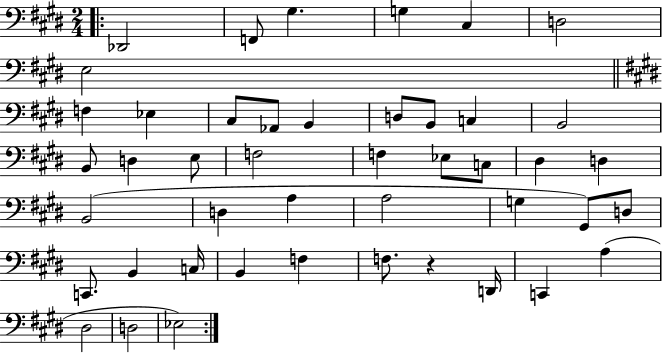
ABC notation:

X:1
T:
M:2/4
L:1/8
K:E clef=bass
|: _D,,4 | =F,, G,3 | =G,2 C,2 | =D,4 |
E,4 ||
K:E clef=bass
=F,2 _E,2 | C, _A,, B,,2 | =D, B,, =C,2 | B,,4 |
B,, =D,2 E, | =F,4 | =F,2 _E, =C, | D,2 =D,2 |
(B,,4 | =D,2 A,2 | A,4 | =G,2 ^G,,) =D, |
=C,,3/2 B,,2 =C,/2 | B,,2 =F,2 | =F,3/2 z2 =D,,/2 | =C,,2 (A,2 |
D,4 | =D,4 | _E,4) :|